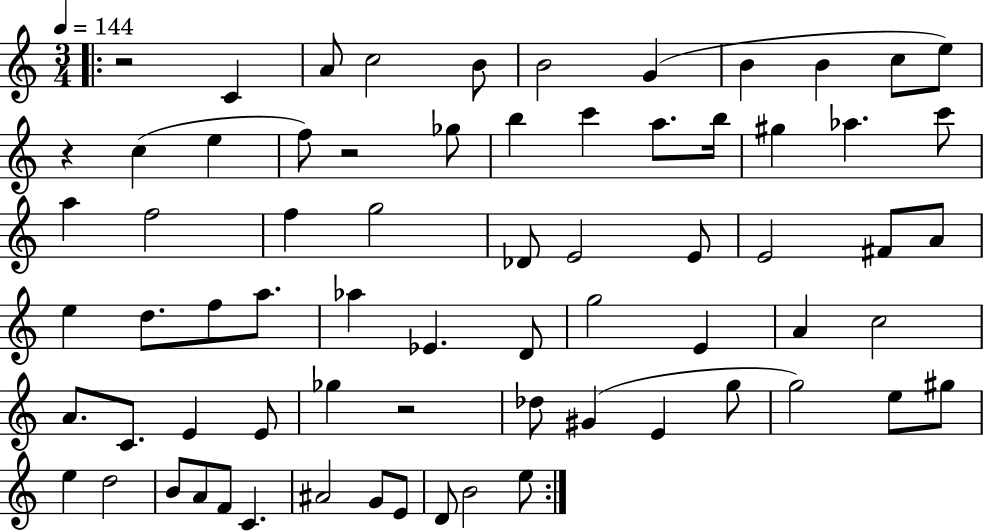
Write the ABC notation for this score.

X:1
T:
M:3/4
L:1/8
Q:1/4=144
K:C
|: z4 C2 | A c4 B | B4 (G2 | B2 B2 c e) |
z2 (c2 e2 | f) z4 _g | b2 c'2 a3/2 b/2 | ^g2 _a3 c' |
a2 f4 | f2 g4 | _D E4 E | E4 ^F A |
e2 d3/2 f a3/2 | _a2 _E3 D | g4 E2 | A2 c4 |
A3/2 C3/2 E2 E | _g2 z4 | _d (^G2 E2 =g | g4) e ^g |
e2 d4 | B A F C3 | ^A4 G E | D B4 e :|